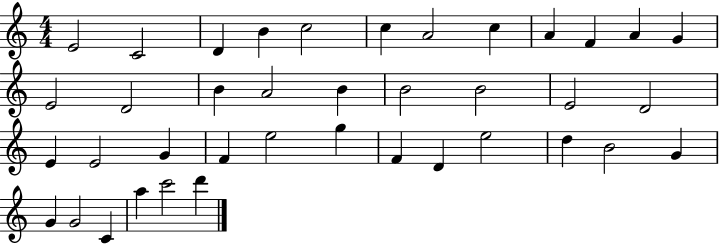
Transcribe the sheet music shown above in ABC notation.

X:1
T:
M:4/4
L:1/8
K:C
E4 C4 | D2 B2 c4 | c2 A4 c2 | A2 F2 A2 G2 |
E4 D4 | B2 A4 B2 | B4 B4 | E4 D4 |
E2 E4 G2 | F2 e4 g2 | F2 D2 e4 | d2 B4 G2 |
G2 G4 C2 | a2 c'4 d'2 |]